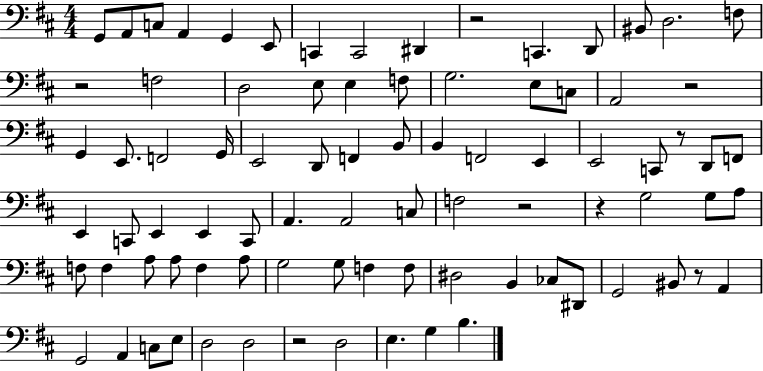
X:1
T:
M:4/4
L:1/8
K:D clef=bass
G,, A,, =C, A,,2 G,,2 E,, | =C,,2 =C,,4 ^D,,2 | z4 =C,,3 D,, | ^B,, D,6 =F, |
z4 =F,4 | D,4 E, E,2 =F, | G,6 E, =C, | A,,4 z4 |
G,,2 E,,3/2 =F,,4 G,,/2 | E,,4 D,, =F,,2 B,, | B,,2 =F,,4 E,,2 | E,,4 =C,, z D,, =F,, |
E,,2 =C,, E,,2 E,,2 =C,, | A,,3 A,,4 =C, | =F,4 z4 | z2 G,4 G, A, |
=F, =F,2 A, A, =F,2 A, | G,4 G, =F,2 =F, | ^D,4 B,,2 _C, ^D,, | G,,4 ^B,, z A,,2 |
G,,4 A,,2 =C, E, | D,4 D,4 | z4 D,4 | E,3 G,2 B,3 |]